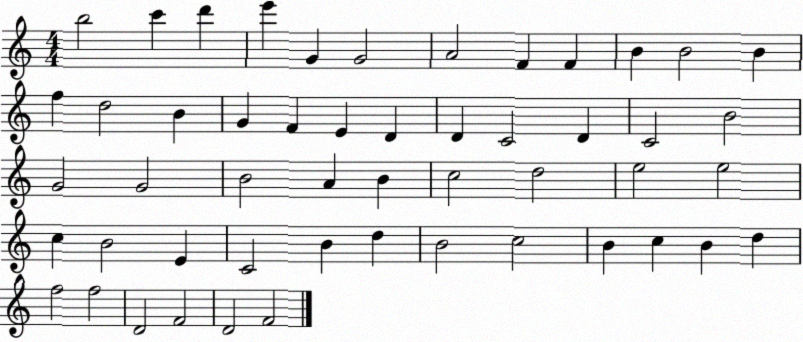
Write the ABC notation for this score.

X:1
T:
M:4/4
L:1/8
K:C
b4 c'2 d'2 | e'2 G2 G4 | A4 F2 F2 | B2 B4 B2 |
f2 d4 B2 | G2 F2 E2 D2 | D2 C4 D2 | C4 B4 |
G4 G4 | B4 A2 B2 | c4 d4 | e4 e4 |
c2 B4 E2 | C4 B2 d2 | B4 c4 | B2 c2 B2 d2 |
f4 f4 | D4 F4 | D4 F4 |]